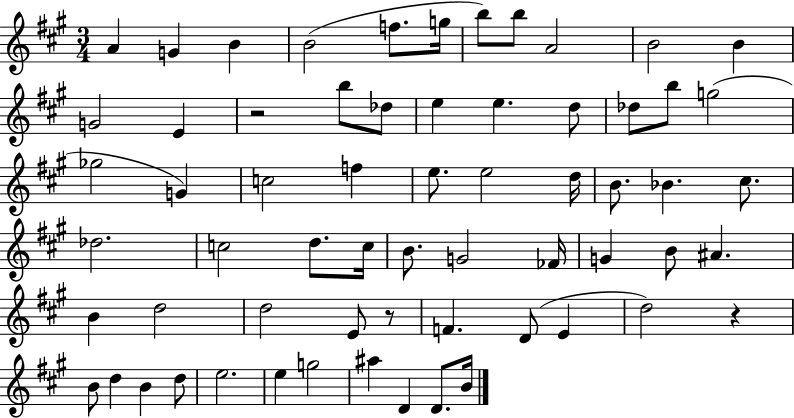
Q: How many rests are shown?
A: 3